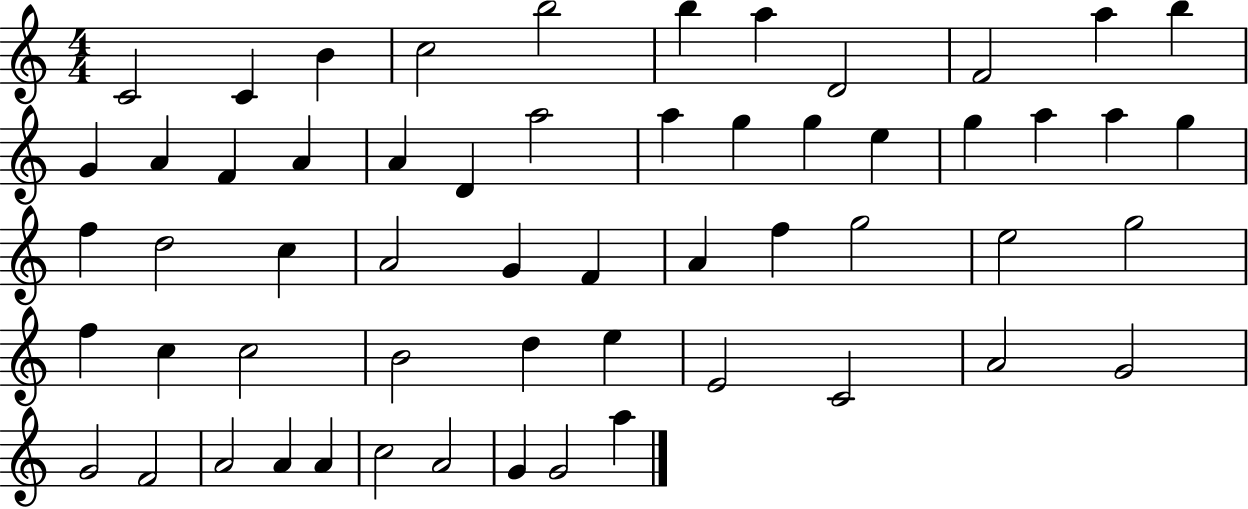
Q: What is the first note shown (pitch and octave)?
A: C4